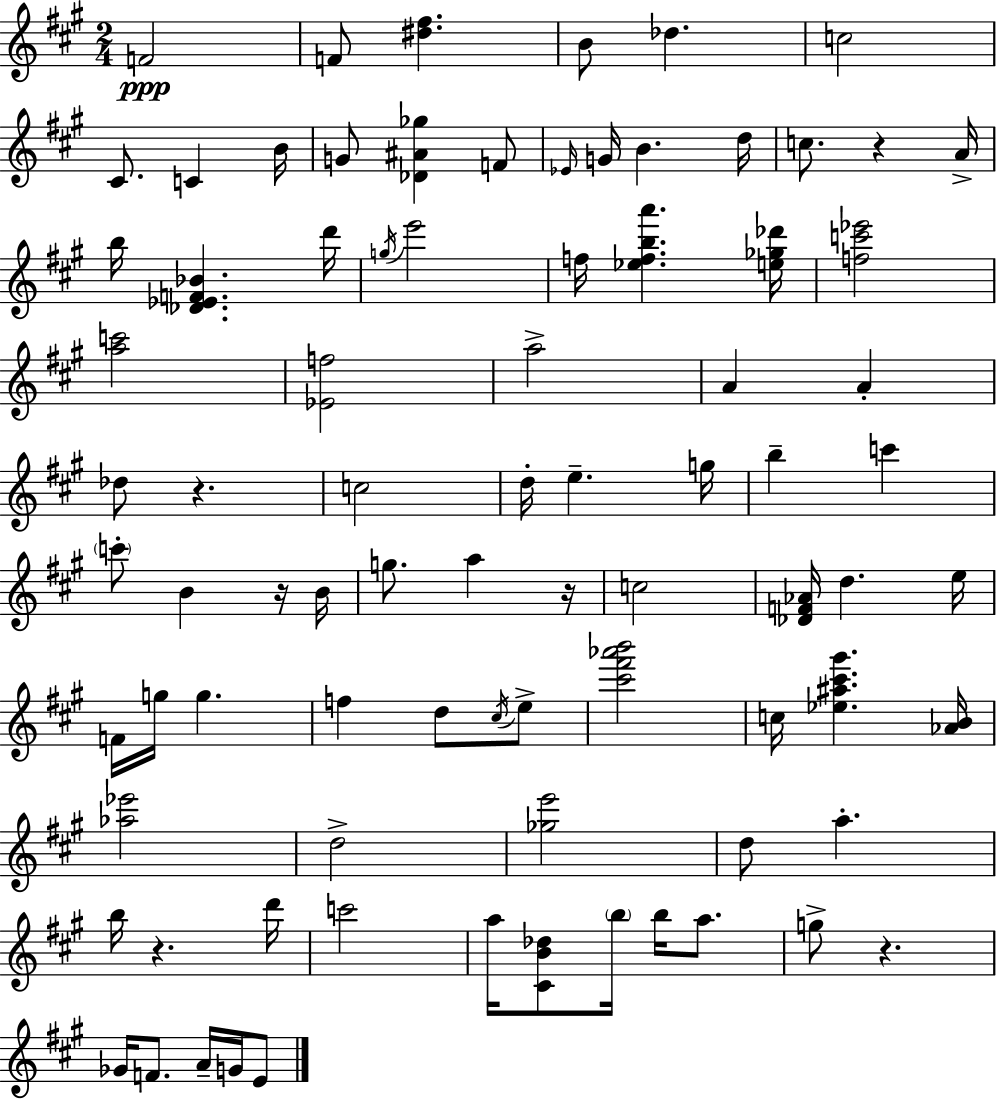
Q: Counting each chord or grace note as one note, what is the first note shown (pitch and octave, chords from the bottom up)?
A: F4